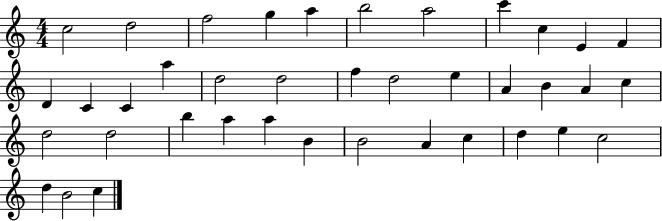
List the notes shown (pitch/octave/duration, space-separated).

C5/h D5/h F5/h G5/q A5/q B5/h A5/h C6/q C5/q E4/q F4/q D4/q C4/q C4/q A5/q D5/h D5/h F5/q D5/h E5/q A4/q B4/q A4/q C5/q D5/h D5/h B5/q A5/q A5/q B4/q B4/h A4/q C5/q D5/q E5/q C5/h D5/q B4/h C5/q